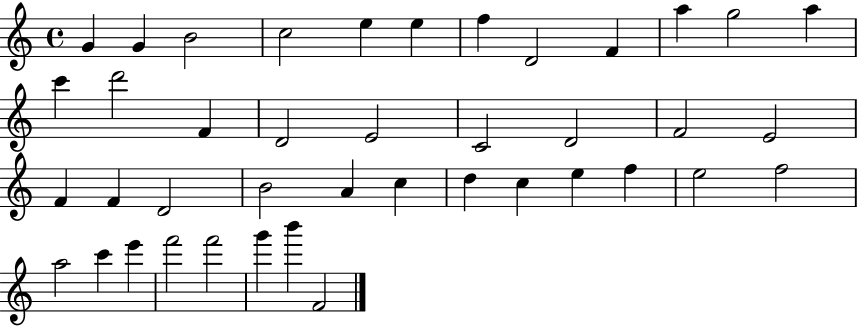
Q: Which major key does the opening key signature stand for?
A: C major